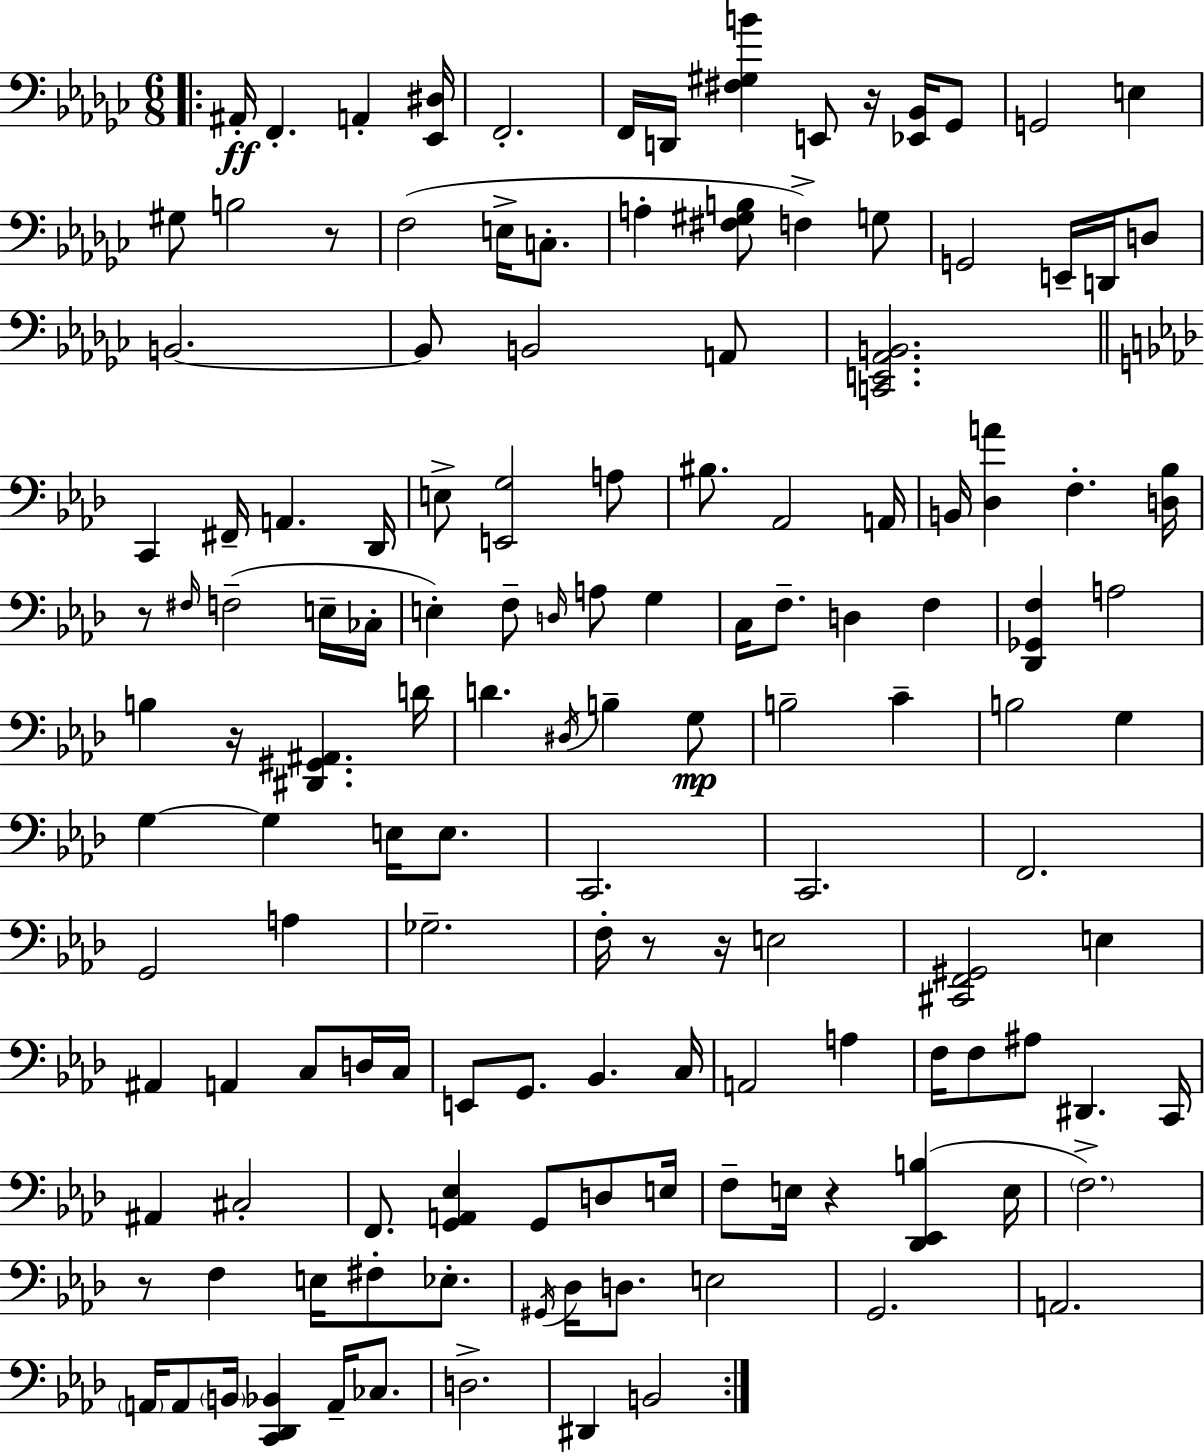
A#2/s F2/q. A2/q [Eb2,D#3]/s F2/h. F2/s D2/s [F#3,G#3,B4]/q E2/e R/s [Eb2,Bb2]/s Gb2/e G2/h E3/q G#3/e B3/h R/e F3/h E3/s C3/e. A3/q [F#3,G#3,B3]/e F3/q G3/e G2/h E2/s D2/s D3/e B2/h. B2/e B2/h A2/e [C2,E2,Ab2,B2]/h. C2/q F#2/s A2/q. Db2/s E3/e [E2,G3]/h A3/e B#3/e. Ab2/h A2/s B2/s [Db3,A4]/q F3/q. [D3,Bb3]/s R/e {F#3/s} F3/h E3/s Cb3/s E3/q F3/e {D3/s} A3/e G3/q C3/s F3/e. D3/q F3/q [Db2,Gb2,F3]/q A3/h B3/q R/s [D#2,G#2,A#2]/q. D4/s D4/q. {D#3/s} B3/q G3/e B3/h C4/q B3/h G3/q G3/q G3/q E3/s E3/e. C2/h. C2/h. F2/h. G2/h A3/q Gb3/h. F3/s R/e R/s E3/h [C#2,F2,G#2]/h E3/q A#2/q A2/q C3/e D3/s C3/s E2/e G2/e. Bb2/q. C3/s A2/h A3/q F3/s F3/e A#3/e D#2/q. C2/s A#2/q C#3/h F2/e. [G2,A2,Eb3]/q G2/e D3/e E3/s F3/e E3/s R/q [Db2,Eb2,B3]/q E3/s F3/h. R/e F3/q E3/s F#3/e Eb3/e. {G#2/s} Db3/s D3/e. E3/h G2/h. A2/h. A2/s A2/e B2/s [C2,Db2,Bb2]/q A2/s Cb3/e. D3/h. D#2/q B2/h